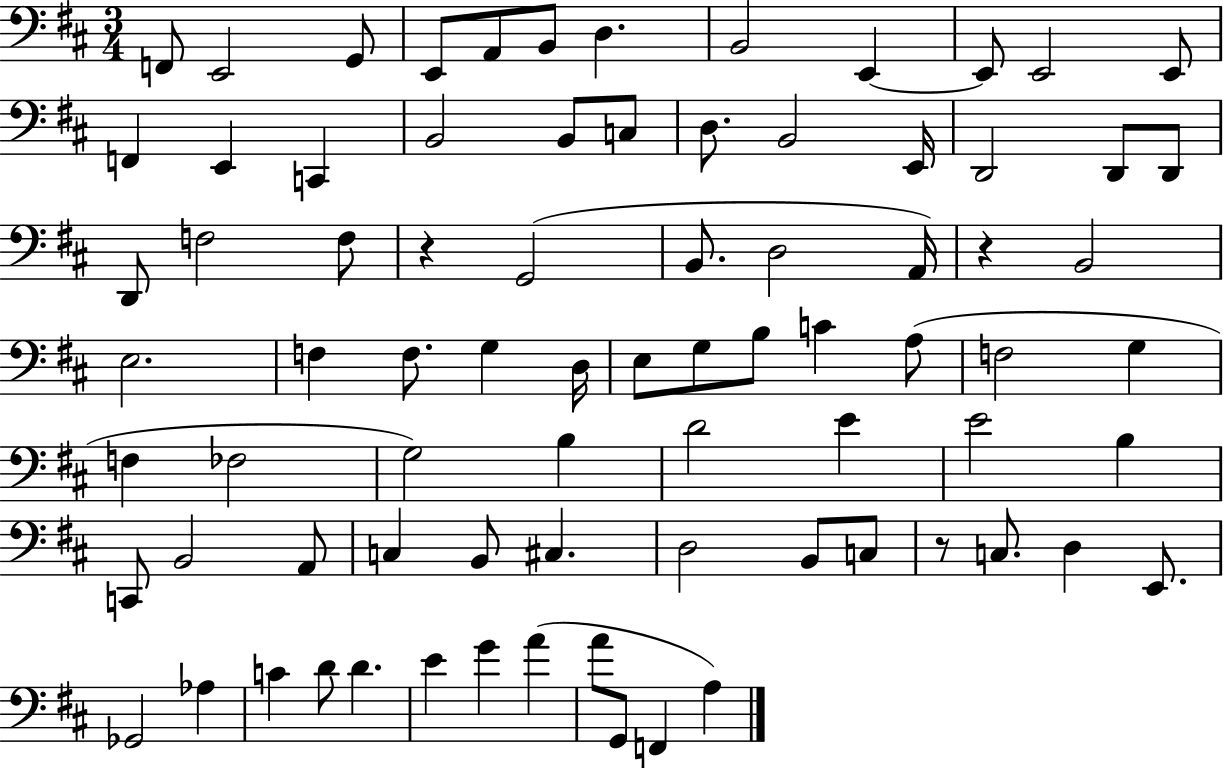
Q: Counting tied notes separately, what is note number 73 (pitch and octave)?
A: A4